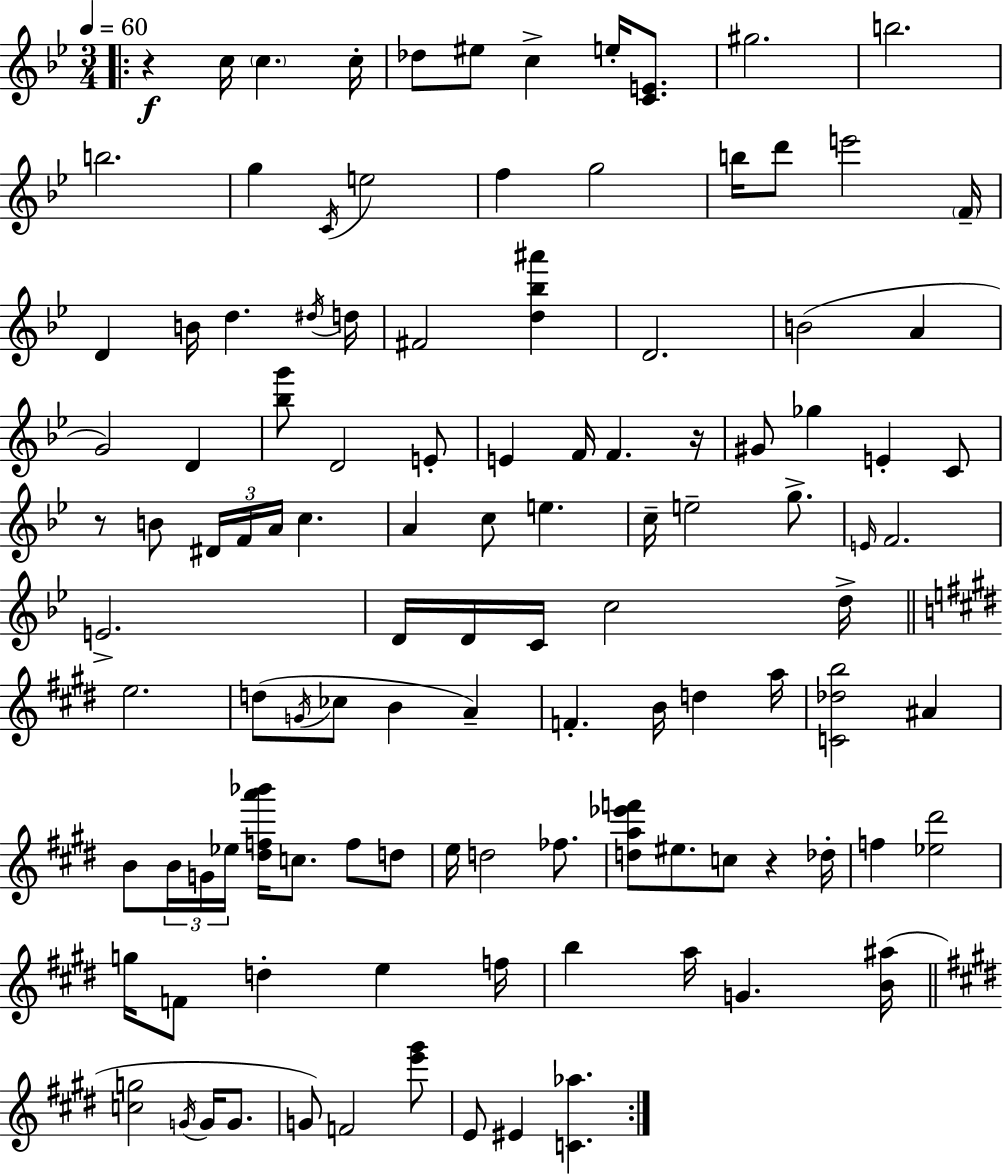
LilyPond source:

{
  \clef treble
  \numericTimeSignature
  \time 3/4
  \key bes \major
  \tempo 4 = 60
  \repeat volta 2 { \bar ".|:" r4\f c''16 \parenthesize c''4. c''16-. | des''8 eis''8 c''4-> e''16-. <c' e'>8. | gis''2. | b''2. | \break b''2. | g''4 \acciaccatura { c'16 } e''2 | f''4 g''2 | b''16 d'''8 e'''2 \parenthesize f'16-- | \break d'4 b'16 d''4. \acciaccatura { dis''16 } d''16 | fis'2 <d'' bes'' ais'''>4 | d'2. | b'2( a'4 | \break g'2) d'4 | <bes'' g'''>8 d'2 e'8-. | e'4 f'16 f'4. r16 | gis'8 ges''4 e'4-. c'8 | \break r8 b'8 \tuplet 3/2 { dis'16 f'16 a'16 } c''4. | a'4 c''8 e''4. | c''16-- e''2-- g''8.-> | \grace { e'16 } f'2. | \break e'2.-> | d'16 d'16 c'16 c''2 d''16-> | \bar "||" \break \key e \major e''2. | d''8( \acciaccatura { g'16 } ces''8 b'4 a'4--) | f'4.-. b'16 d''4 a''16 | <c' des'' b''>2 ais'4 | \break b'8 \tuplet 3/2 { b'16 g'16 ees''16 } <dis'' f'' a''' bes'''>16 c''8. f''8 d''8 | e''16 d''2 fes''8. | <d'' a'' ees''' f'''>8 eis''8. c''8 r4 des''16-. | f''4 <ees'' dis'''>2 | \break g''16 f'8 d''4-. e''4 f''16 | b''4 a''16 g'4. <b' ais''>16( | \bar "||" \break \key e \major <c'' g''>2 \acciaccatura { g'16 } g'16 g'8. | g'8) f'2 <e''' gis'''>8 | e'8 eis'4 <c' aes''>4. | }
}